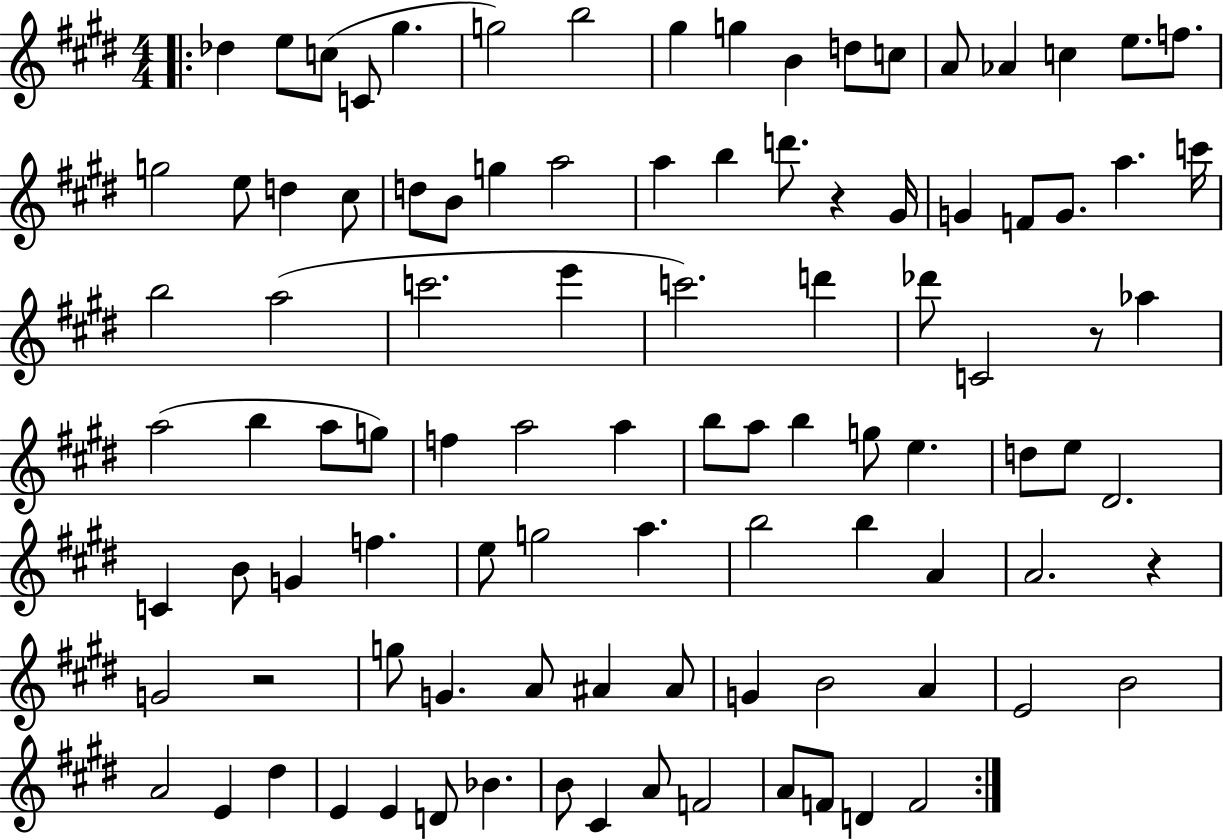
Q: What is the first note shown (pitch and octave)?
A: Db5